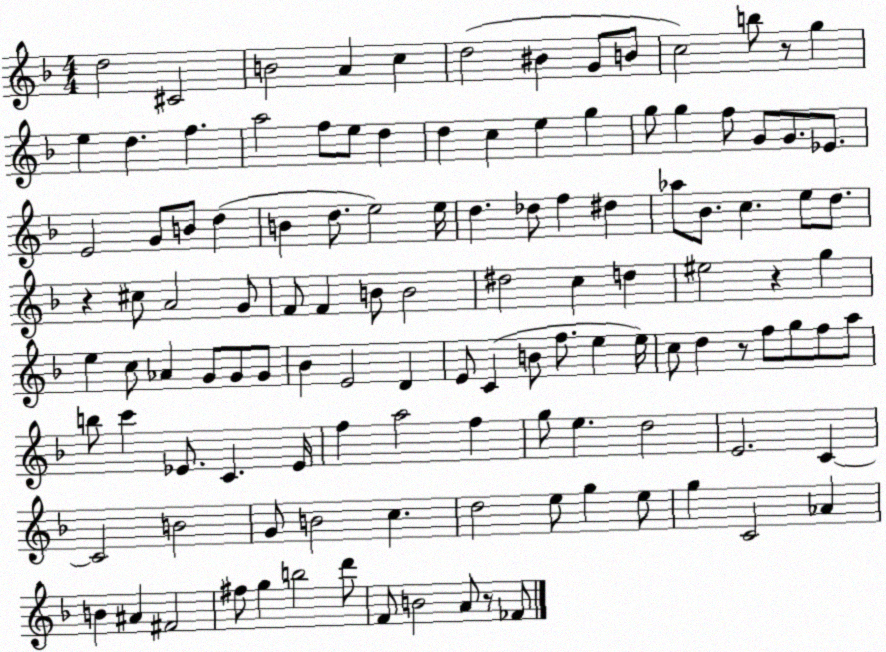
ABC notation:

X:1
T:
M:4/4
L:1/8
K:F
d4 ^C4 | =B4 A2 c2 | (d4 ^B2 G =B | c4) =b z g2 |
e2 d3 f3 | a4 f e d2 | d2 c2 e2 g2 | g g2 f G G3/2 _E3/2 |
E4 G =B (d2 | =B2 d3/2 e4) e/2 | d3 _d f2 ^d2 | _a B3/2 c3 e d3/2 |
z2 ^c A4 G | F F2 =B =B4 | ^d4 c2 =d2 | ^e4 z2 g2 |
e2 c _A2 G G G | B2 E4 D2 | E (C2 =B f3/2 e2 e/2) | c d2 z f g f a |
=b c'2 _E3/2 C3 _E/2 | f2 a4 f2 | g e3 d4 | E6 C2- |
C4 =B4 | G =B4 c3 | d4 e g2 e | g2 C4 _A2 |
=B2 ^A2 ^F4 | ^f g2 =b4 d' | F =B4 A z _F |]